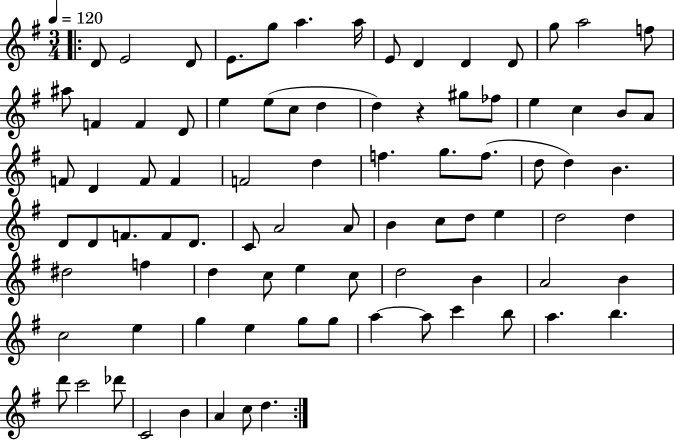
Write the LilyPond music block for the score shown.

{
  \clef treble
  \numericTimeSignature
  \time 3/4
  \key g \major
  \tempo 4 = 120
  \repeat volta 2 { \bar ".|:" d'8 e'2 d'8 | e'8. g''8 a''4. a''16 | e'8 d'4 d'4 d'8 | g''8 a''2 f''8 | \break ais''8 f'4 f'4 d'8 | e''4 e''8( c''8 d''4 | d''4) r4 gis''8 fes''8 | e''4 c''4 b'8 a'8 | \break f'8 d'4 f'8 f'4 | f'2 d''4 | f''4. g''8. f''8.( | d''8 d''4) b'4. | \break d'8 d'8 f'8. f'8 d'8. | c'8 a'2 a'8 | b'4 c''8 d''8 e''4 | d''2 d''4 | \break dis''2 f''4 | d''4 c''8 e''4 c''8 | d''2 b'4 | a'2 b'4 | \break c''2 e''4 | g''4 e''4 g''8 g''8 | a''4~ a''8 c'''4 b''8 | a''4. b''4. | \break d'''8 c'''2 des'''8 | c'2 b'4 | a'4 c''8 d''4. | }
}